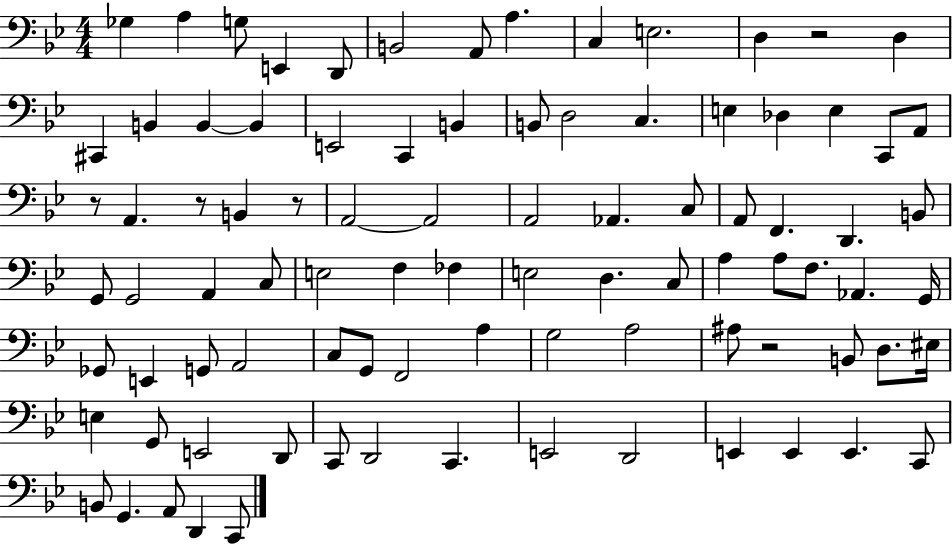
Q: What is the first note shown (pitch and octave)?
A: Gb3